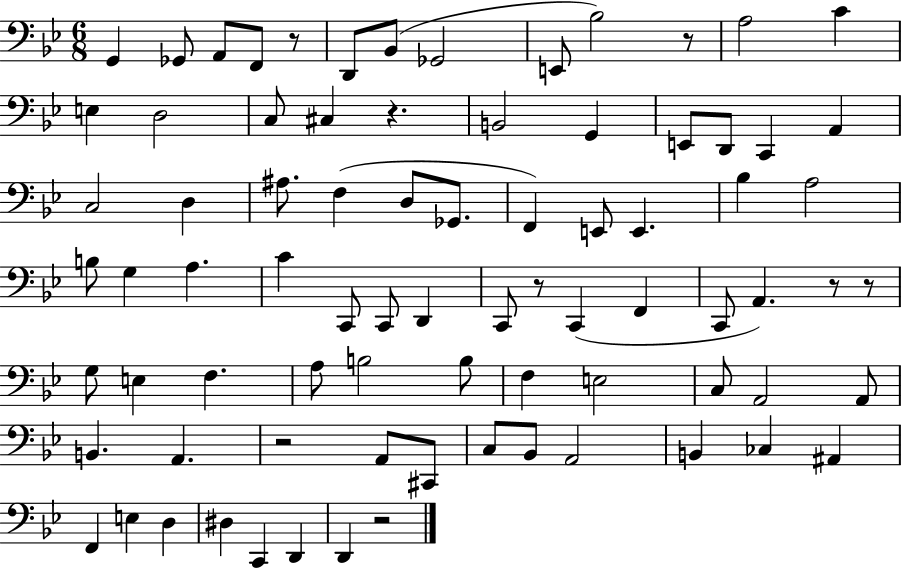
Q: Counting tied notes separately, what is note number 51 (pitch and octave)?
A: F3